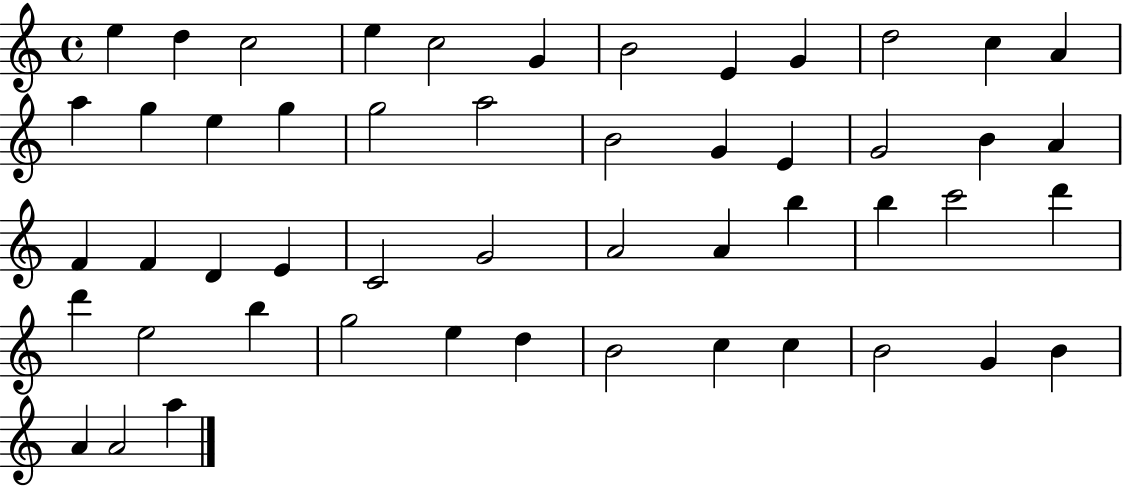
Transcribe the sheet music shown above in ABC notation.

X:1
T:
M:C
L:1/8
K:C
e2 d2 c4 | e2 c4 G2 | B4 E2 G2 | d4 c2 A2 |
a2 g2 e2 g2 | g4 a4 | B4 G2 E2 | G4 B2 A2 |
F2 F2 D2 E2 | C4 G4 | A4 A2 b2 | b2 c'4 d'2 |
d'2 e4 b2 | g4 e2 d2 | B4 c2 c2 | B4 G2 B2 |
A2 A4 a2 |]